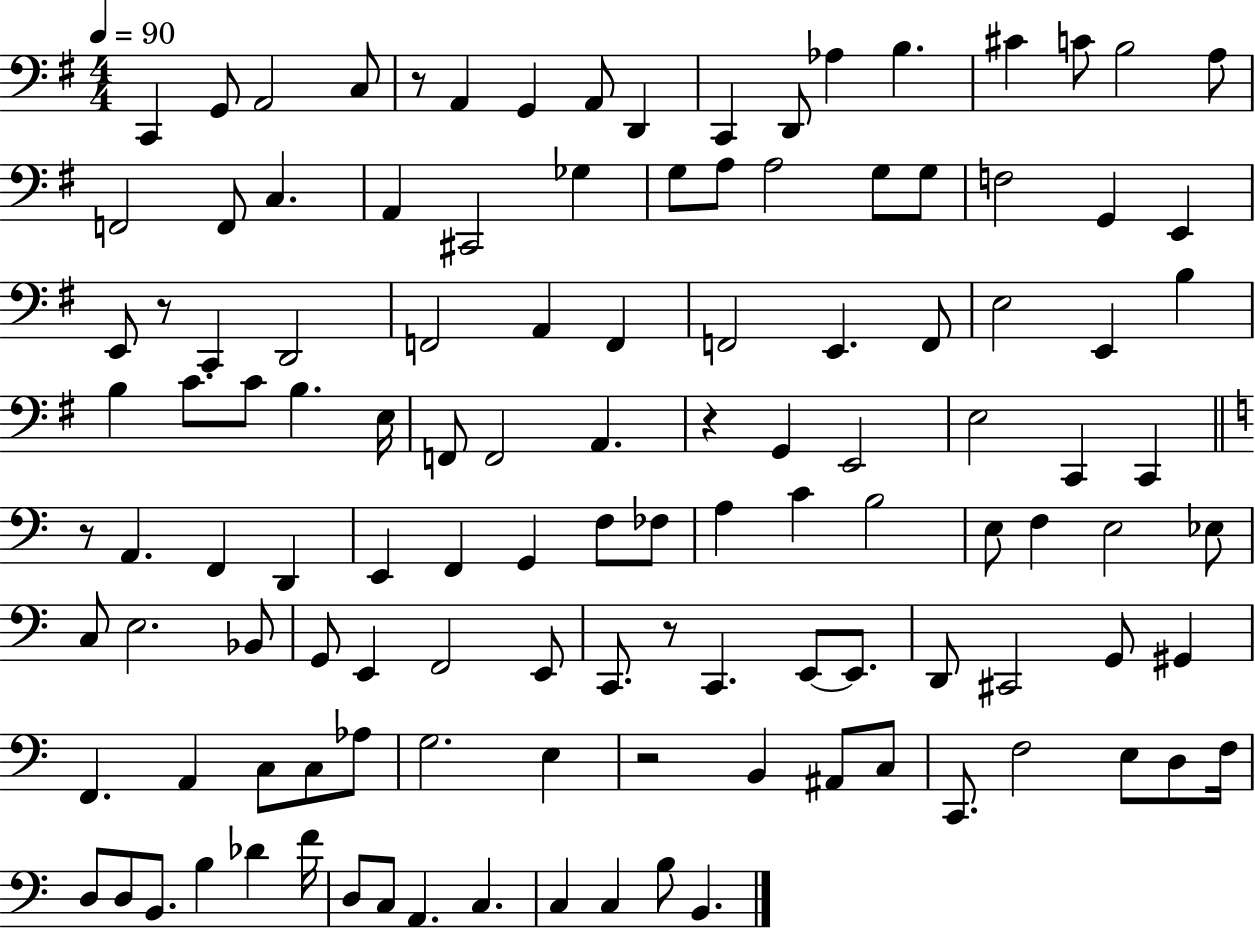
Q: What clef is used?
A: bass